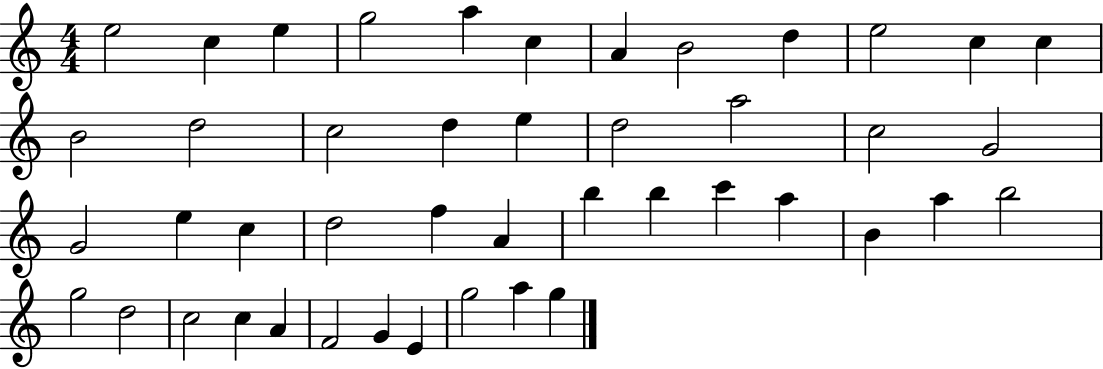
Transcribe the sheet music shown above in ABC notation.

X:1
T:
M:4/4
L:1/8
K:C
e4 c2 e2 | g4 a2 c2 | A2 B4 d2 | e4 c2 c2 |
B4 d4 | c4 d2 e2 | d4 a4 | c4 G4 |
G4 e2 c2 | d4 f2 A2 | b2 b2 c'2 a2 | B2 a2 b4 |
g4 d4 | c4 c2 A2 | F4 G2 E2 | g4 a2 g2 |]